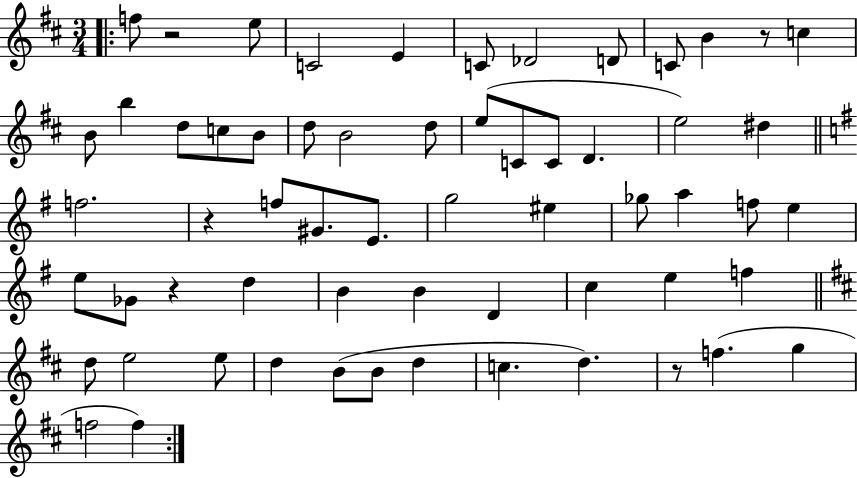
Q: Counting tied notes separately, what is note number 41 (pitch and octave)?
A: C5